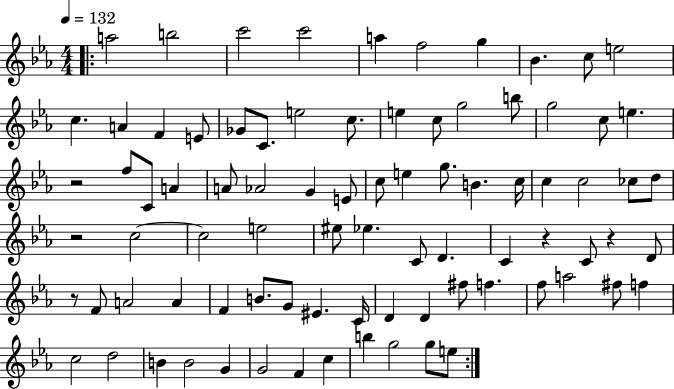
A5/h B5/h C6/h C6/h A5/q F5/h G5/q Bb4/q. C5/e E5/h C5/q. A4/q F4/q E4/e Gb4/e C4/e. E5/h C5/e. E5/q C5/e G5/h B5/e G5/h C5/e E5/q. R/h F5/e C4/e A4/q A4/e Ab4/h G4/q E4/e C5/e E5/q G5/e. B4/q. C5/s C5/q C5/h Cb5/e D5/e R/h C5/h C5/h E5/h E#5/e Eb5/q. C4/e D4/q. C4/q R/q C4/e R/q D4/e R/e F4/e A4/h A4/q F4/q B4/e. G4/e E#4/q. C4/s D4/q D4/q F#5/e F5/q. F5/e A5/h F#5/e F5/q C5/h D5/h B4/q B4/h G4/q G4/h F4/q C5/q B5/q G5/h G5/e E5/e